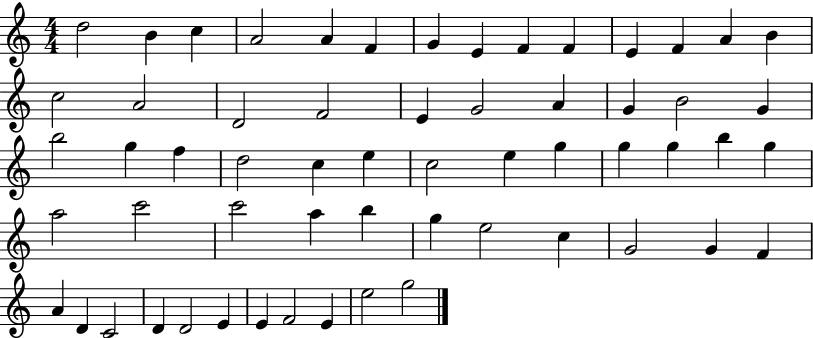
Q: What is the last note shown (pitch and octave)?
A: G5